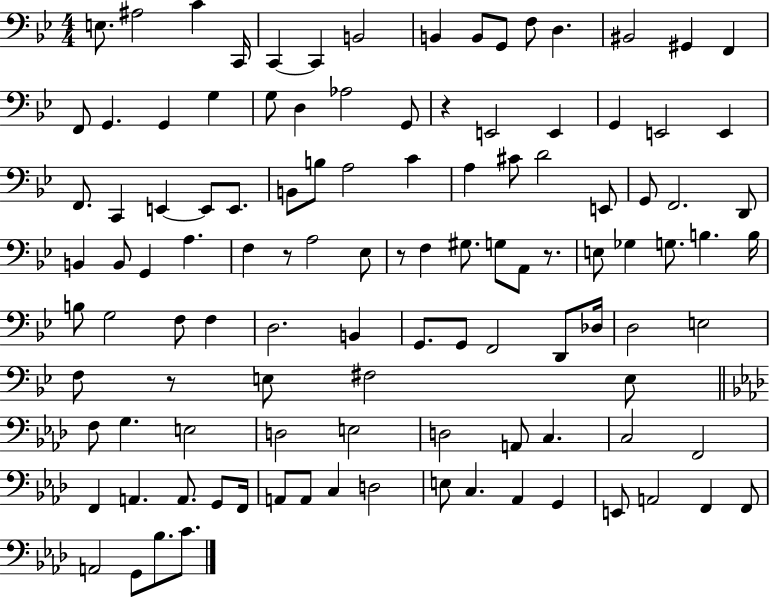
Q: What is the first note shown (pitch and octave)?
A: E3